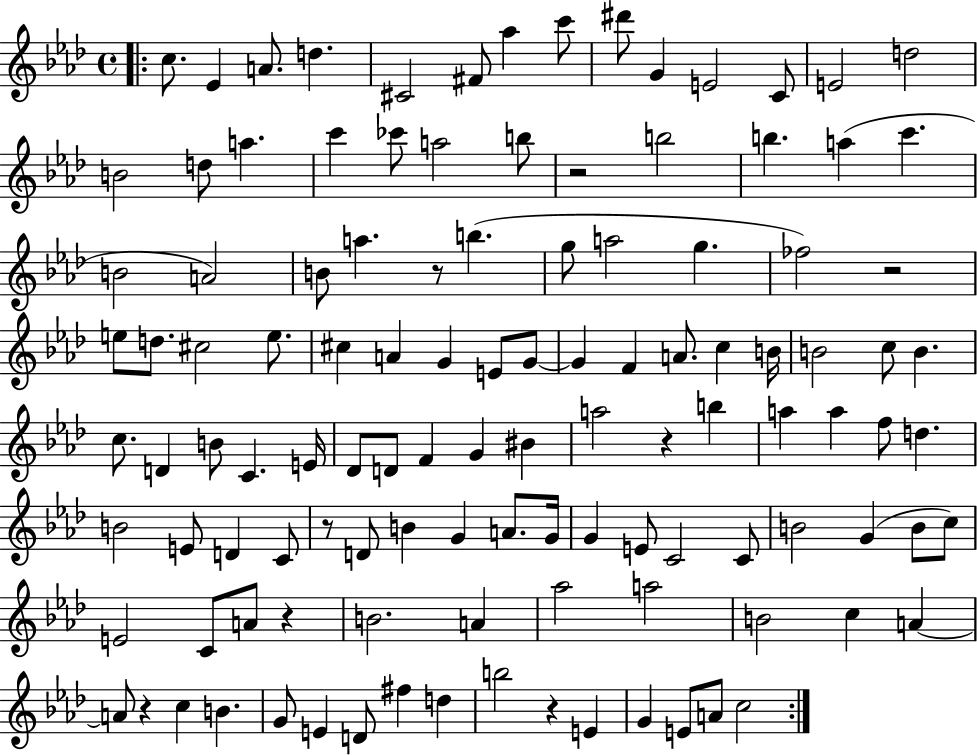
X:1
T:
M:C
L:1/8
K:Ab
|: c3/2 E2 =A3/2 =d3 | ^C4 ^F a2 =c' | ^d' G2 =E4 C | =E4 =d4 |
=B4 =d =a3 | c'2 _c' =a4 =b | z4 =b4 | =b3 (=a2 c'3 |
=B4 =A4) | =B =a3 z (=b3 | g =a4 g3 | _f4) z4 |
=e =d3/2 ^c4 =e3/2 | ^c2 =A2 G2 =E G- | G2 F2 =A3/2 c2 =B/2 | =B4 c =B3 |
c3/2 =D2 =B C3 =E/2 | D =D F2 G2 ^B2 | =a4 z2 =b2 | =a2 =a2 f =d3 |
=B4 =E =D2 C | z =D =B2 G2 =A3/2 G/2 | G2 =E C4 C | =B4 (G2 =B c) |
=E4 C =A z2 | =B6 =A2 | a4 =a4 | =B4 c2 =A2- |
=A z2 c2 =B3 | G =E2 =D ^f2 =d2 | =b4 z2 =E2 | G2 =E =A c4 :|